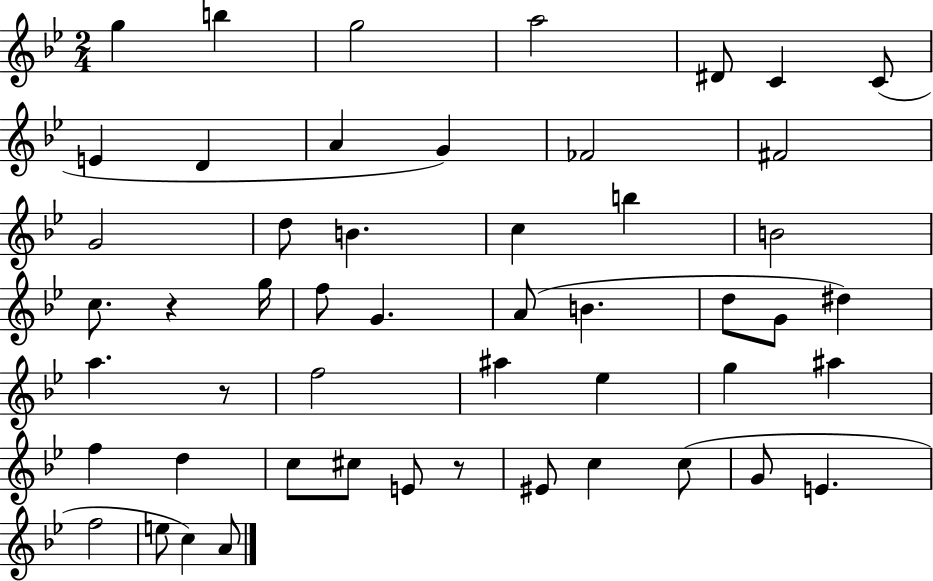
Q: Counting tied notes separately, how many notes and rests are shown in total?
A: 51